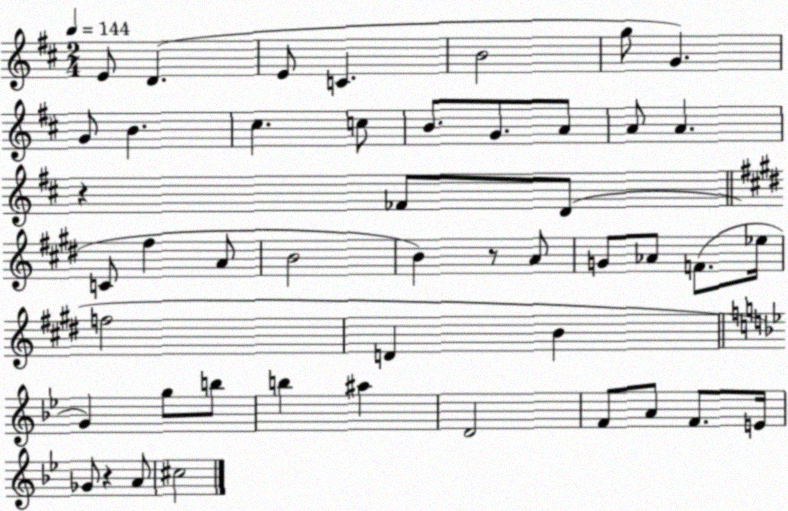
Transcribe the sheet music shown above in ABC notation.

X:1
T:
M:2/4
L:1/8
Q:1/4=144
K:D
E (D3 | E =C3 | B4 | g G3) |
G B3 | c3 =c | B3/2 G3/2 A | A A3 |
z2 _F (D ||
K:E
=C f2 A | B4 | B2) z A | =G _A (=F3/2 _e/2 |
=f4 | =D2 B2 ||
K:Gm
G2) g =b | =b2 ^a2 | D4 | F A F3/2 =E/2 |
_G z2 A | ^c4 |]